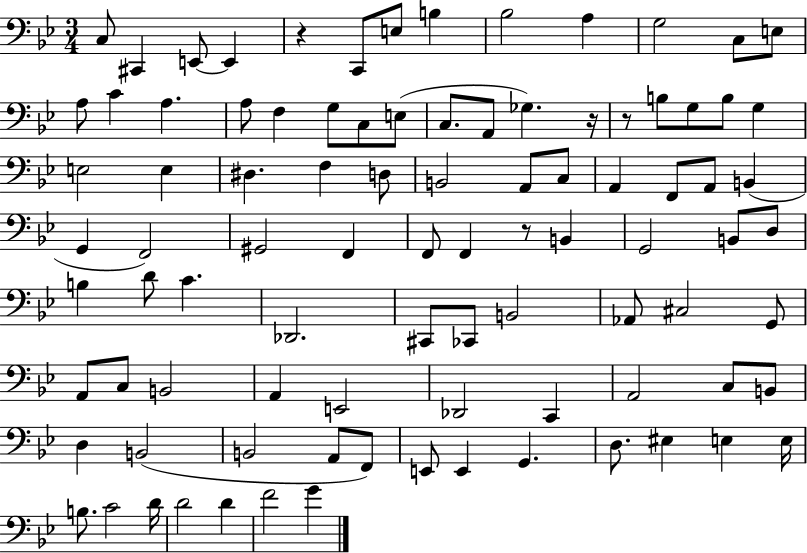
{
  \clef bass
  \numericTimeSignature
  \time 3/4
  \key bes \major
  c8 cis,4 e,8~ e,4 | r4 c,8 e8 b4 | bes2 a4 | g2 c8 e8 | \break a8 c'4 a4. | a8 f4 g8 c8 e8( | c8. a,8 ges4.) r16 | r8 b8 g8 b8 g4 | \break e2 e4 | dis4. f4 d8 | b,2 a,8 c8 | a,4 f,8 a,8 b,4( | \break g,4 f,2) | gis,2 f,4 | f,8 f,4 r8 b,4 | g,2 b,8 d8 | \break b4 d'8 c'4. | des,2. | cis,8 ces,8 b,2 | aes,8 cis2 g,8 | \break a,8 c8 b,2 | a,4 e,2 | des,2 c,4 | a,2 c8 b,8 | \break d4 b,2( | b,2 a,8 f,8) | e,8 e,4 g,4. | d8. eis4 e4 e16 | \break b8. c'2 d'16 | d'2 d'4 | f'2 g'4 | \bar "|."
}